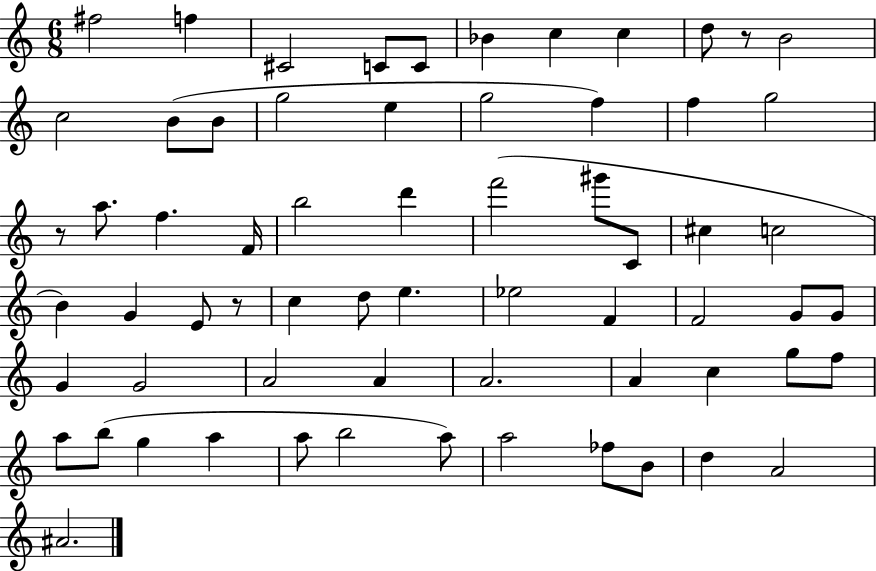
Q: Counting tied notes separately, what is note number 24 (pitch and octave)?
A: D6